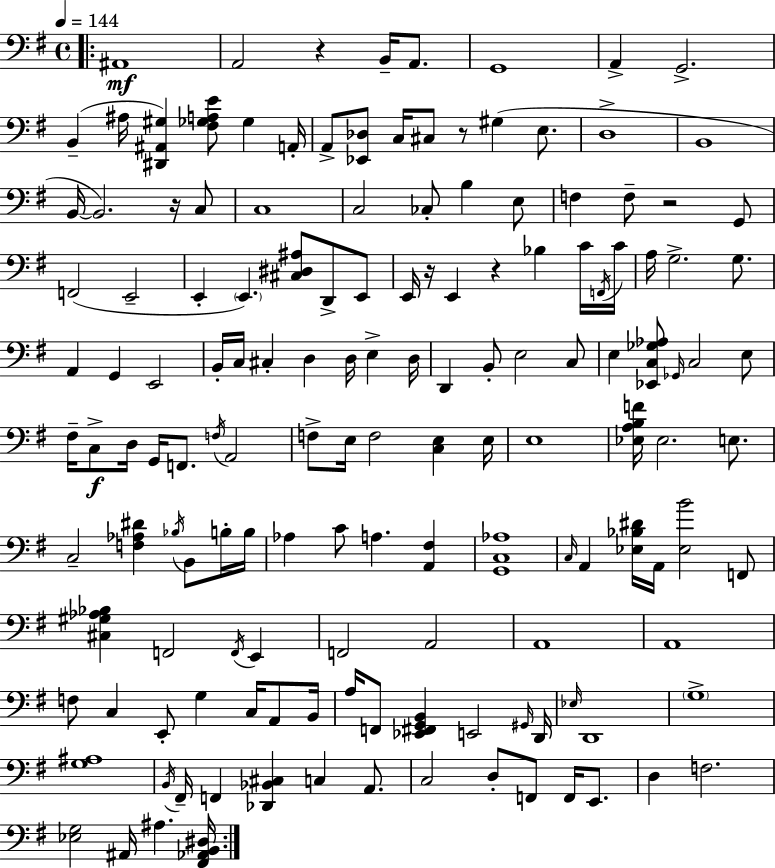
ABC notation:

X:1
T:
M:C
L:1/8
Q:1/4=144
K:Em clef=bass
|: !mf!^A,,8 | A,,4 z2 !tenuto!B,,/2 A,,3/2 | G,,8 | !accent!A,,2 !accent!G,,6 |
(!tenuto!B,,2 ^A,/2 [^D,,^A,,^G,]2) [F,_G,=A,E] _G,2 .=A,,/2 | !accent!A,, [_E,,_D,] C,/2 ^C, z (^G,2 =E,3/2 | !accent!D,8 | B,,8 |
B,,/2- B,,6) z/2 C, | C,8 | C,4 ._C, B,2 E, | =F,2 !tenuto!=F, z4 G,, |
(=F,,4 !tenuto!E,,4 | .E,,2 E,,3) [^C,^D,^A,] !accent!=D,, E,, | E,,/2 z/2 E,,2 z2 _B,2 C/2 {/=F,,/2} C/2 | A,/2 !accent!G,6 G,3/2 |
A,,2 G,,2 E,,4 | .B,,/2 C,/2 .^C,2 D,2 D,/2 !accent!E,2 D,/2 | D,,2 .B,, E,4 C, | E,2 [_E,,C,_G,_A,] {_G,,/2} C,4 =E, |
!tenuto!F,/2 !f!!accent!C, D,/2 G,,/2 =F,,3/2 {/=F,/2} A,,4 | !accent!=F, E,/2 =F,4 [C,E,]2 E,/2 | E,8 | [_E,A,B,=F]/2 _E,6 =E,3/2 |
!tenuto!C,4 [=F,_A,^D]2 {/_B,/2} =B,, .=B,/2 =B,/2 | _A,2 C =A,3 [=A,,F,]2 | [G,,C,_A,]8 | {C,/2} A,,2 [_E,_B,^D]/2 A,,/2 [_E,=B]4 =F,, |
[^C,^G,_A,_B,]2 =F,,4 {/=F,,/2} E,,2 | =F,,4 A,,4 | A,,8 | A,,8 |
=F, C,2 .E,, G,2 C,/2 A,, B,,/2 | A,/2 =F,, [_E,,^F,,G,,B,,]2 =E,,4 {^G,,/2} D,,/2 | {_E,/2} D,,8 | !accent!G,8 |
[G,^A,]8 | {/B,,/2} !tenuto!F,,/2 =F,,2 [_D,,_B,,^C,]2 =C,2 A,,3/2 | C,4 .D, =F,, =F,,/2 E,,3/2 | D,2 =F,6 |
[_E,G,]4 ^A,,/2 ^A,3 [F,,_A,,B,,^D,]/2 :|